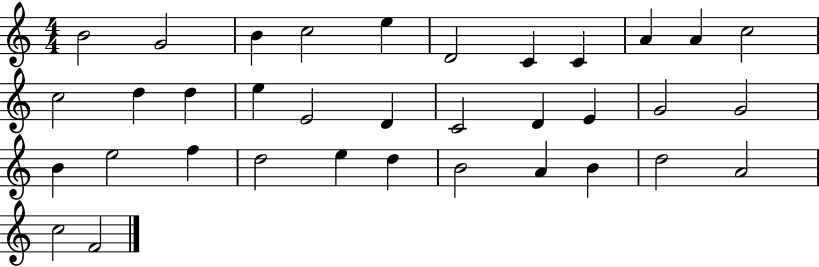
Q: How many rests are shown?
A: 0